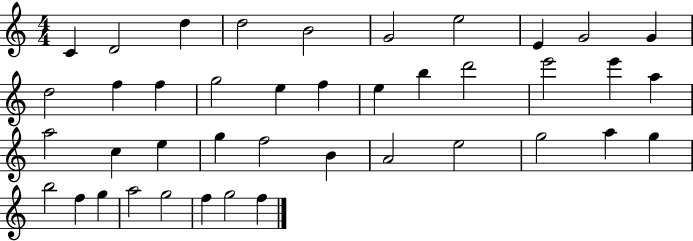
C4/q D4/h D5/q D5/h B4/h G4/h E5/h E4/q G4/h G4/q D5/h F5/q F5/q G5/h E5/q F5/q E5/q B5/q D6/h E6/h E6/q A5/q A5/h C5/q E5/q G5/q F5/h B4/q A4/h E5/h G5/h A5/q G5/q B5/h F5/q G5/q A5/h G5/h F5/q G5/h F5/q